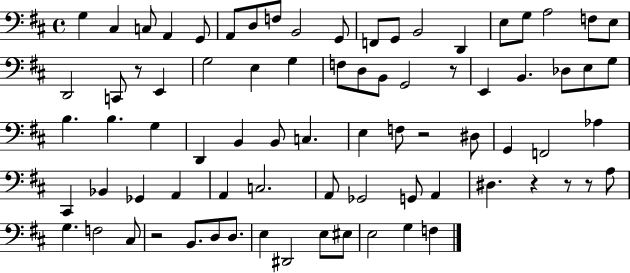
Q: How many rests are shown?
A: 7